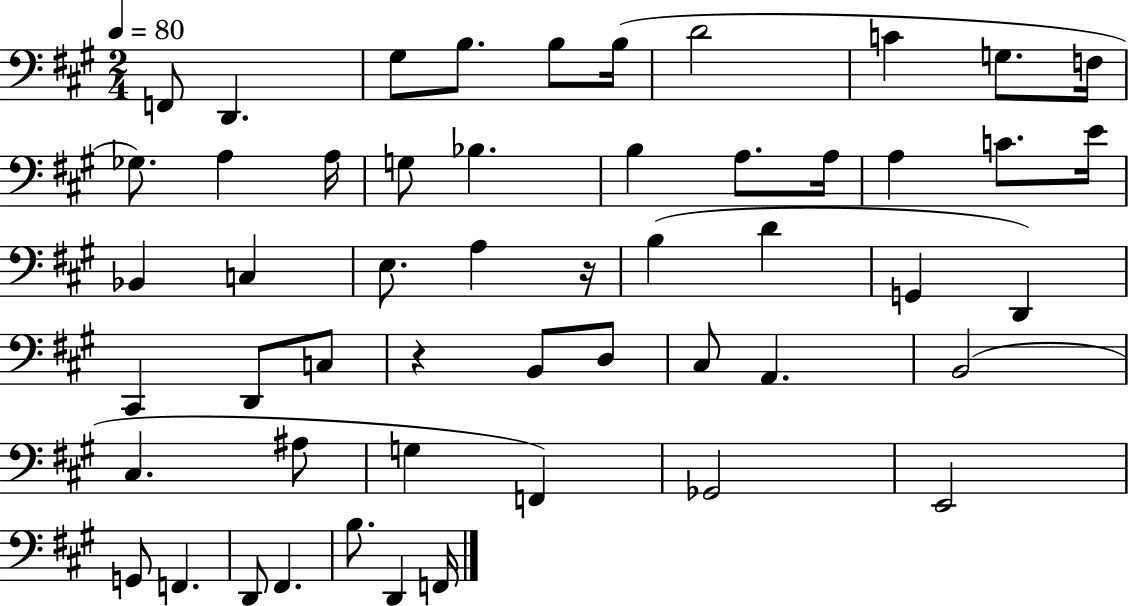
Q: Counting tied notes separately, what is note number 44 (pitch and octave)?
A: G2